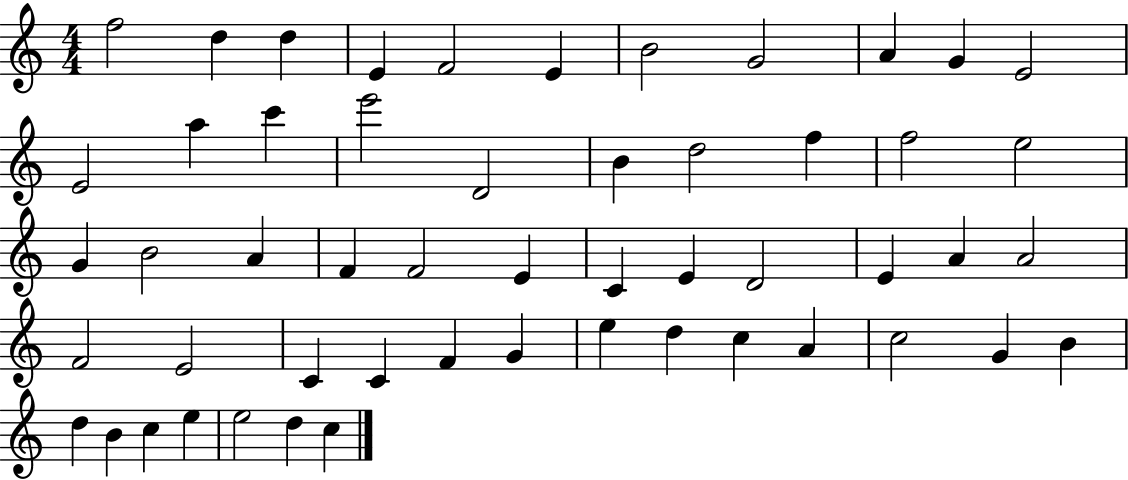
F5/h D5/q D5/q E4/q F4/h E4/q B4/h G4/h A4/q G4/q E4/h E4/h A5/q C6/q E6/h D4/h B4/q D5/h F5/q F5/h E5/h G4/q B4/h A4/q F4/q F4/h E4/q C4/q E4/q D4/h E4/q A4/q A4/h F4/h E4/h C4/q C4/q F4/q G4/q E5/q D5/q C5/q A4/q C5/h G4/q B4/q D5/q B4/q C5/q E5/q E5/h D5/q C5/q